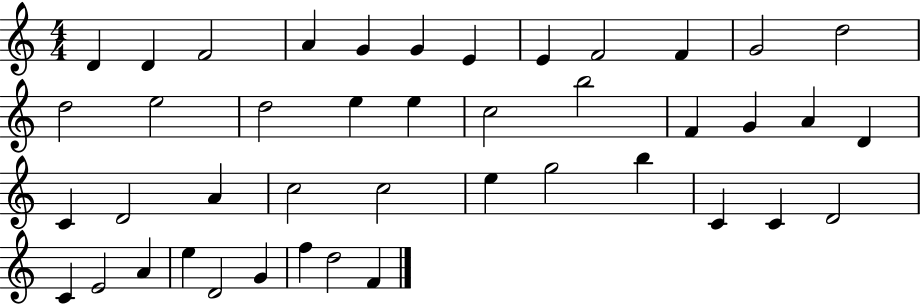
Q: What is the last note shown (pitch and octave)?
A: F4